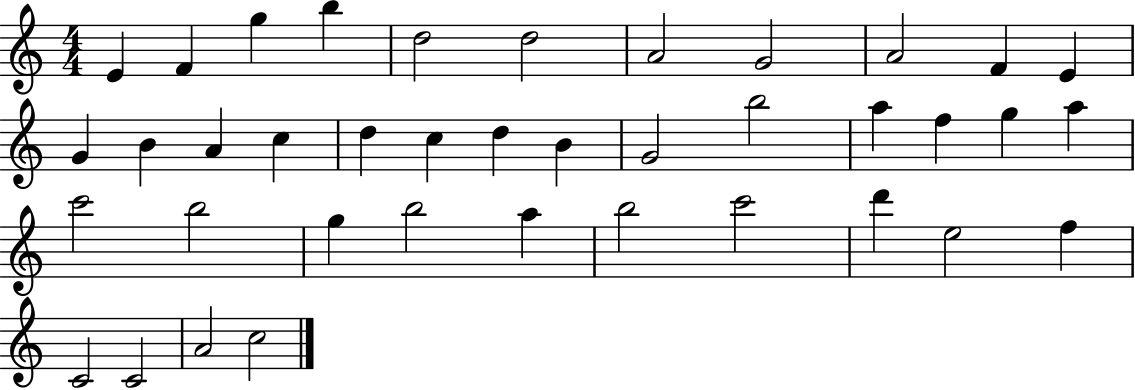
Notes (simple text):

E4/q F4/q G5/q B5/q D5/h D5/h A4/h G4/h A4/h F4/q E4/q G4/q B4/q A4/q C5/q D5/q C5/q D5/q B4/q G4/h B5/h A5/q F5/q G5/q A5/q C6/h B5/h G5/q B5/h A5/q B5/h C6/h D6/q E5/h F5/q C4/h C4/h A4/h C5/h